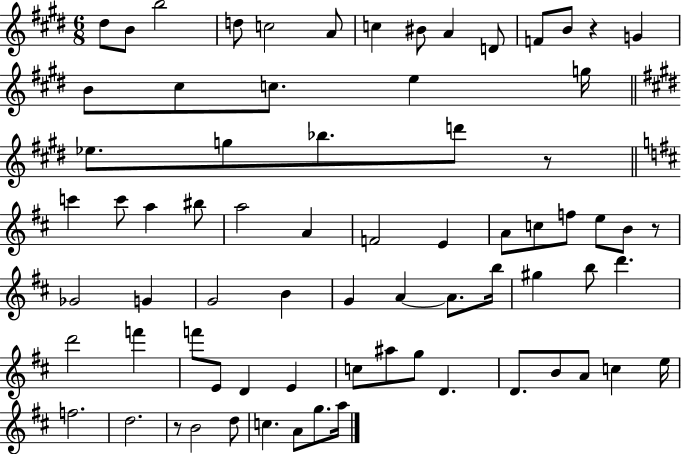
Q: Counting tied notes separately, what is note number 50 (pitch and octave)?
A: E4